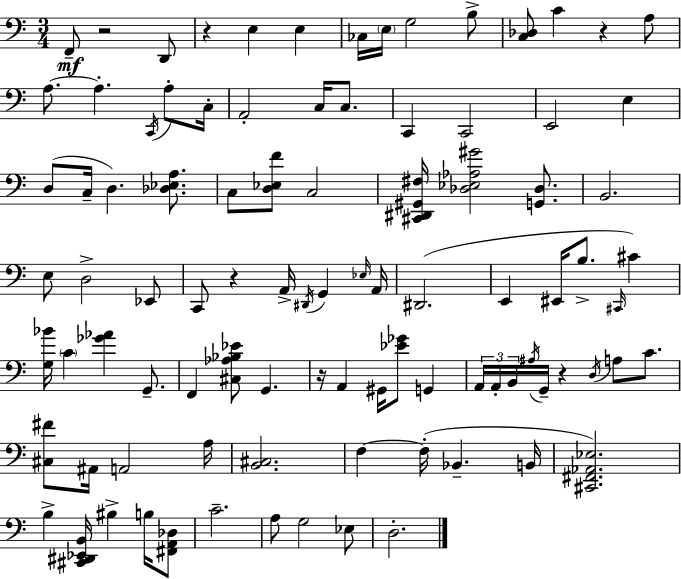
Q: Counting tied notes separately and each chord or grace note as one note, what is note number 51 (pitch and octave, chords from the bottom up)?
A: C4